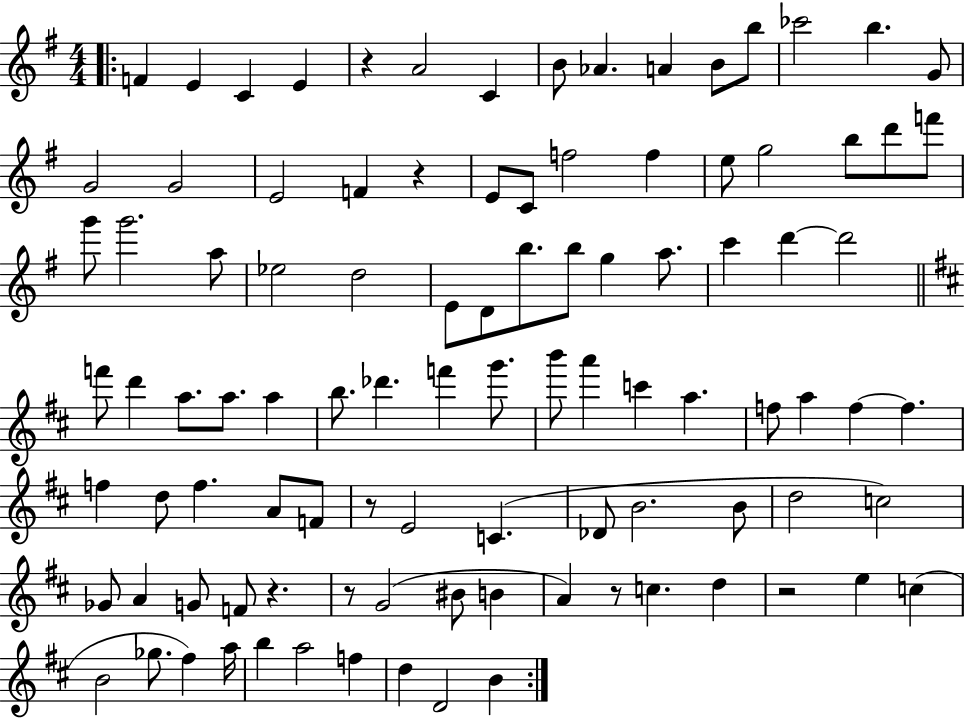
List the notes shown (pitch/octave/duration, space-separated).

F4/q E4/q C4/q E4/q R/q A4/h C4/q B4/e Ab4/q. A4/q B4/e B5/e Cb6/h B5/q. G4/e G4/h G4/h E4/h F4/q R/q E4/e C4/e F5/h F5/q E5/e G5/h B5/e D6/e F6/e G6/e G6/h. A5/e Eb5/h D5/h E4/e D4/e B5/e. B5/e G5/q A5/e. C6/q D6/q D6/h F6/e D6/q A5/e. A5/e. A5/q B5/e. Db6/q. F6/q G6/e. B6/e A6/q C6/q A5/q. F5/e A5/q F5/q F5/q. F5/q D5/e F5/q. A4/e F4/e R/e E4/h C4/q. Db4/e B4/h. B4/e D5/h C5/h Gb4/e A4/q G4/e F4/e R/q. R/e G4/h B#4/e B4/q A4/q R/e C5/q. D5/q R/h E5/q C5/q B4/h Gb5/e. F#5/q A5/s B5/q A5/h F5/q D5/q D4/h B4/q